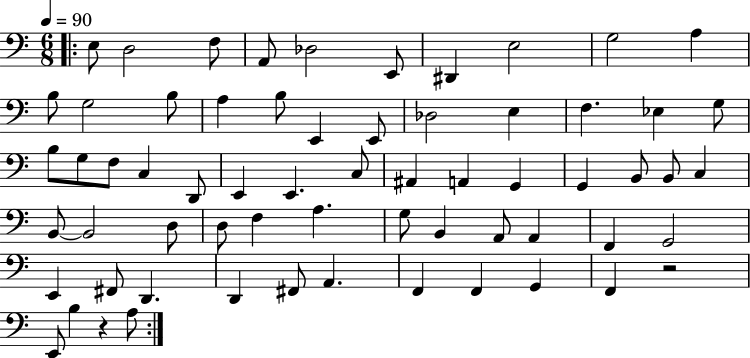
X:1
T:
M:6/8
L:1/8
Q:1/4=90
K:C clef=bass
|: E, D,4 F, | A,, _D,4 E,, | ^D,,2 E,4 | G,4 A,2 |
B, G,4 B, | A,2 B, E,,2 E,, | _D,4 E,2 | F,3 _E,2 G, |
B, G, F, C,2 D,, | E,,2 E,,3 C, | ^A,,2 =A,,2 G,,2 | G,,2 B,, B,, C,2 |
B,,- B,,4 D, | D, F,2 A,3 | G, B,,2 A,, A,,2 | F,,2 G,,4 |
E,,2 ^F,, D,,3 | D,,2 ^F,, A,,3 | F,,2 F,,2 G,,2 | F,,2 z4 |
E,, B,2 z2 A, :|